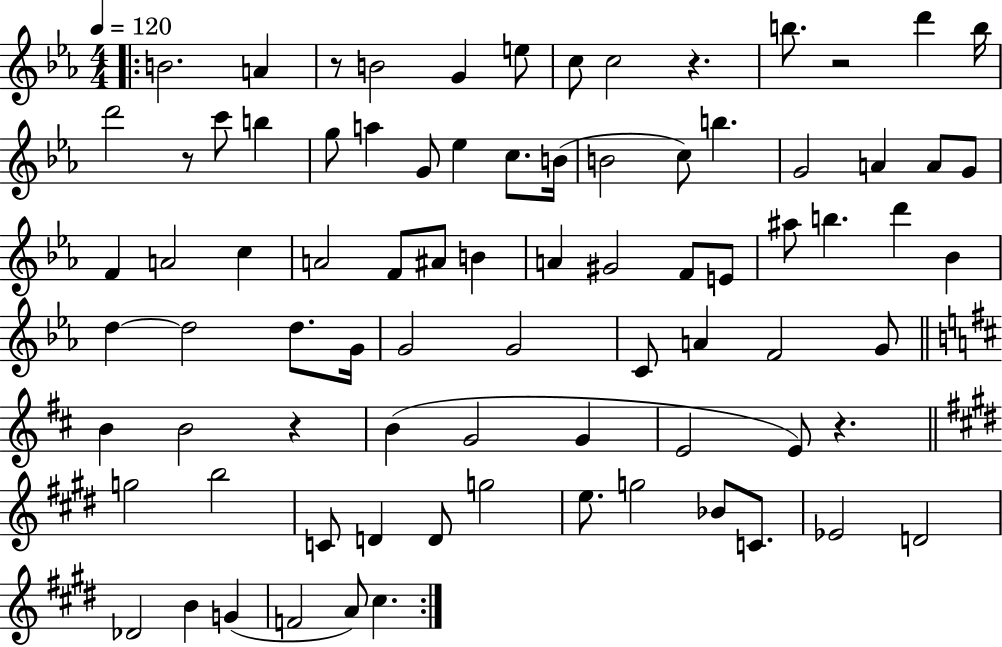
{
  \clef treble
  \numericTimeSignature
  \time 4/4
  \key ees \major
  \tempo 4 = 120
  \repeat volta 2 { \bar ".|:" b'2. a'4 | r8 b'2 g'4 e''8 | c''8 c''2 r4. | b''8. r2 d'''4 b''16 | \break d'''2 r8 c'''8 b''4 | g''8 a''4 g'8 ees''4 c''8. b'16( | b'2 c''8) b''4. | g'2 a'4 a'8 g'8 | \break f'4 a'2 c''4 | a'2 f'8 ais'8 b'4 | a'4 gis'2 f'8 e'8 | ais''8 b''4. d'''4 bes'4 | \break d''4~ d''2 d''8. g'16 | g'2 g'2 | c'8 a'4 f'2 g'8 | \bar "||" \break \key b \minor b'4 b'2 r4 | b'4( g'2 g'4 | e'2 e'8) r4. | \bar "||" \break \key e \major g''2 b''2 | c'8 d'4 d'8 g''2 | e''8. g''2 bes'8 c'8. | ees'2 d'2 | \break des'2 b'4 g'4( | f'2 a'8) cis''4. | }
}